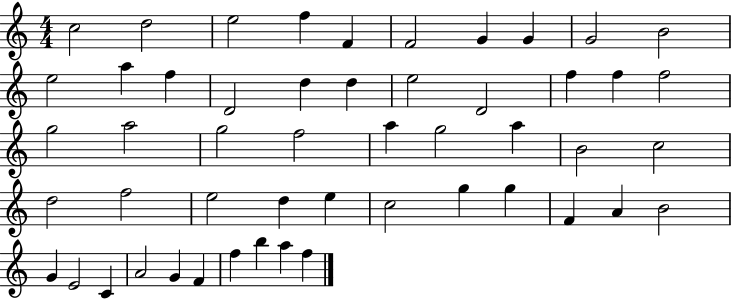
{
  \clef treble
  \numericTimeSignature
  \time 4/4
  \key c \major
  c''2 d''2 | e''2 f''4 f'4 | f'2 g'4 g'4 | g'2 b'2 | \break e''2 a''4 f''4 | d'2 d''4 d''4 | e''2 d'2 | f''4 f''4 f''2 | \break g''2 a''2 | g''2 f''2 | a''4 g''2 a''4 | b'2 c''2 | \break d''2 f''2 | e''2 d''4 e''4 | c''2 g''4 g''4 | f'4 a'4 b'2 | \break g'4 e'2 c'4 | a'2 g'4 f'4 | f''4 b''4 a''4 f''4 | \bar "|."
}